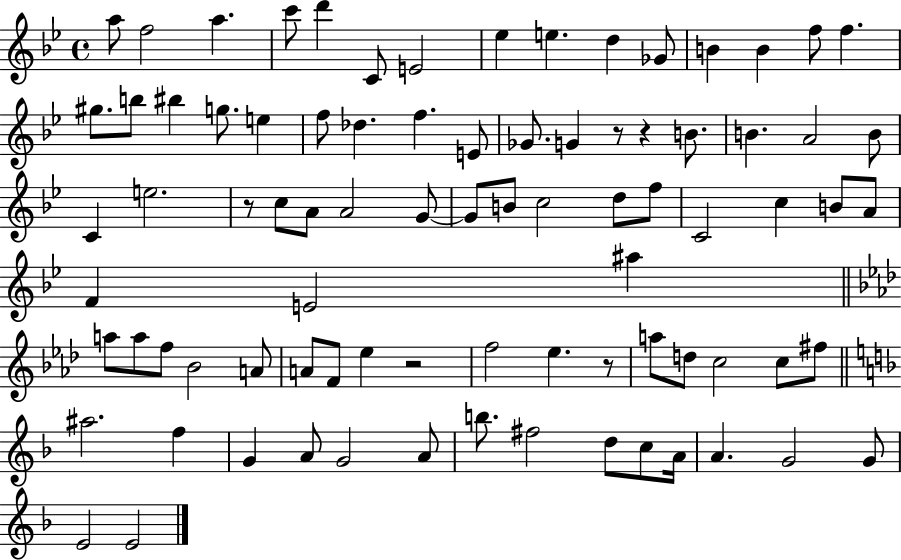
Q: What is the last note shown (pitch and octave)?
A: E4